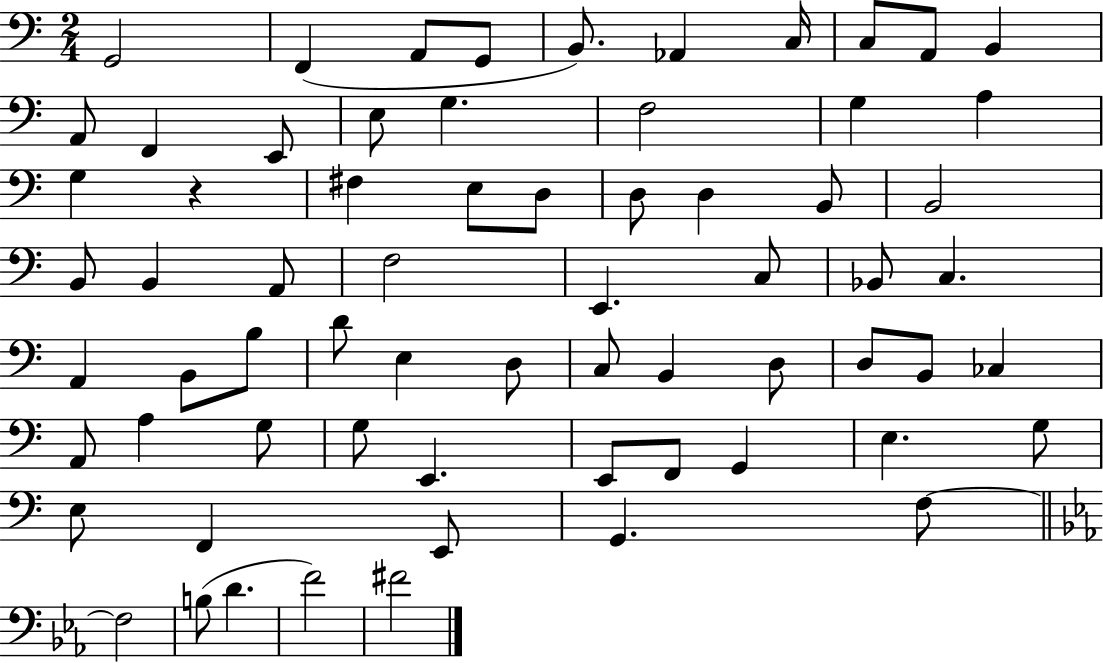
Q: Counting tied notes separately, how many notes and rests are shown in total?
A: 67